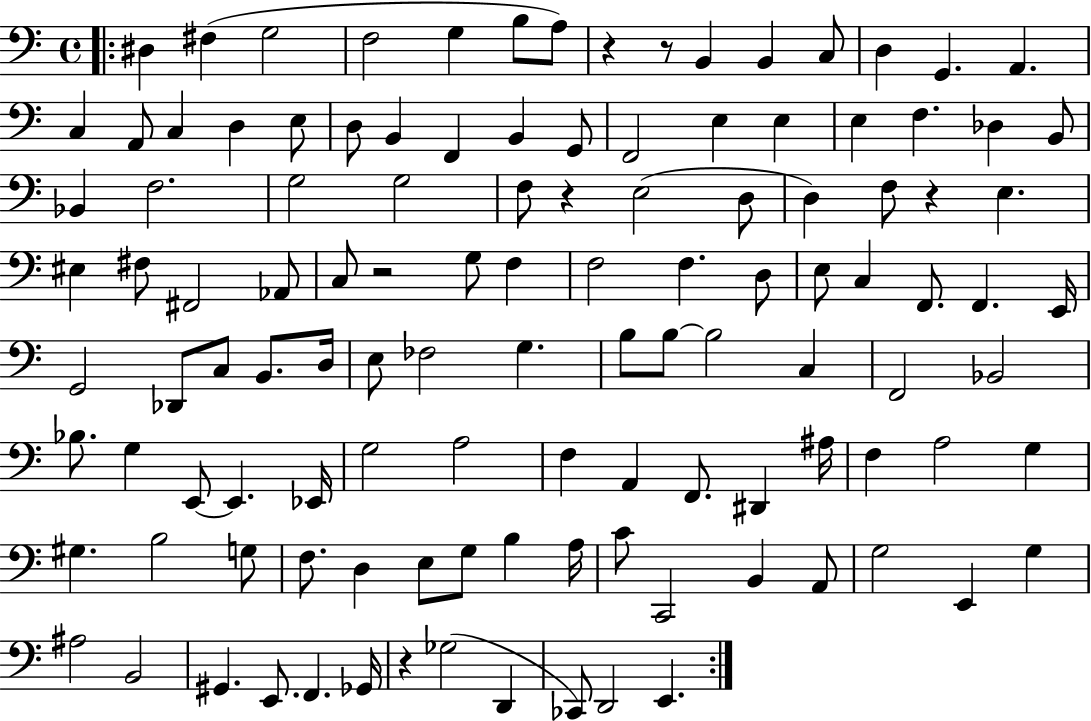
{
  \clef bass
  \time 4/4
  \defaultTimeSignature
  \key c \major
  \repeat volta 2 { \bar ".|:" dis4 fis4( g2 | f2 g4 b8 a8) | r4 r8 b,4 b,4 c8 | d4 g,4. a,4. | \break c4 a,8 c4 d4 e8 | d8 b,4 f,4 b,4 g,8 | f,2 e4 e4 | e4 f4. des4 b,8 | \break bes,4 f2. | g2 g2 | f8 r4 e2( d8 | d4) f8 r4 e4. | \break eis4 fis8 fis,2 aes,8 | c8 r2 g8 f4 | f2 f4. d8 | e8 c4 f,8. f,4. e,16 | \break g,2 des,8 c8 b,8. d16 | e8 fes2 g4. | b8 b8~ b2 c4 | f,2 bes,2 | \break bes8. g4 e,8~ e,4. ees,16 | g2 a2 | f4 a,4 f,8. dis,4 ais16 | f4 a2 g4 | \break gis4. b2 g8 | f8. d4 e8 g8 b4 a16 | c'8 c,2 b,4 a,8 | g2 e,4 g4 | \break ais2 b,2 | gis,4. e,8. f,4. ges,16 | r4 ges2( d,4 | ces,8) d,2 e,4. | \break }
}